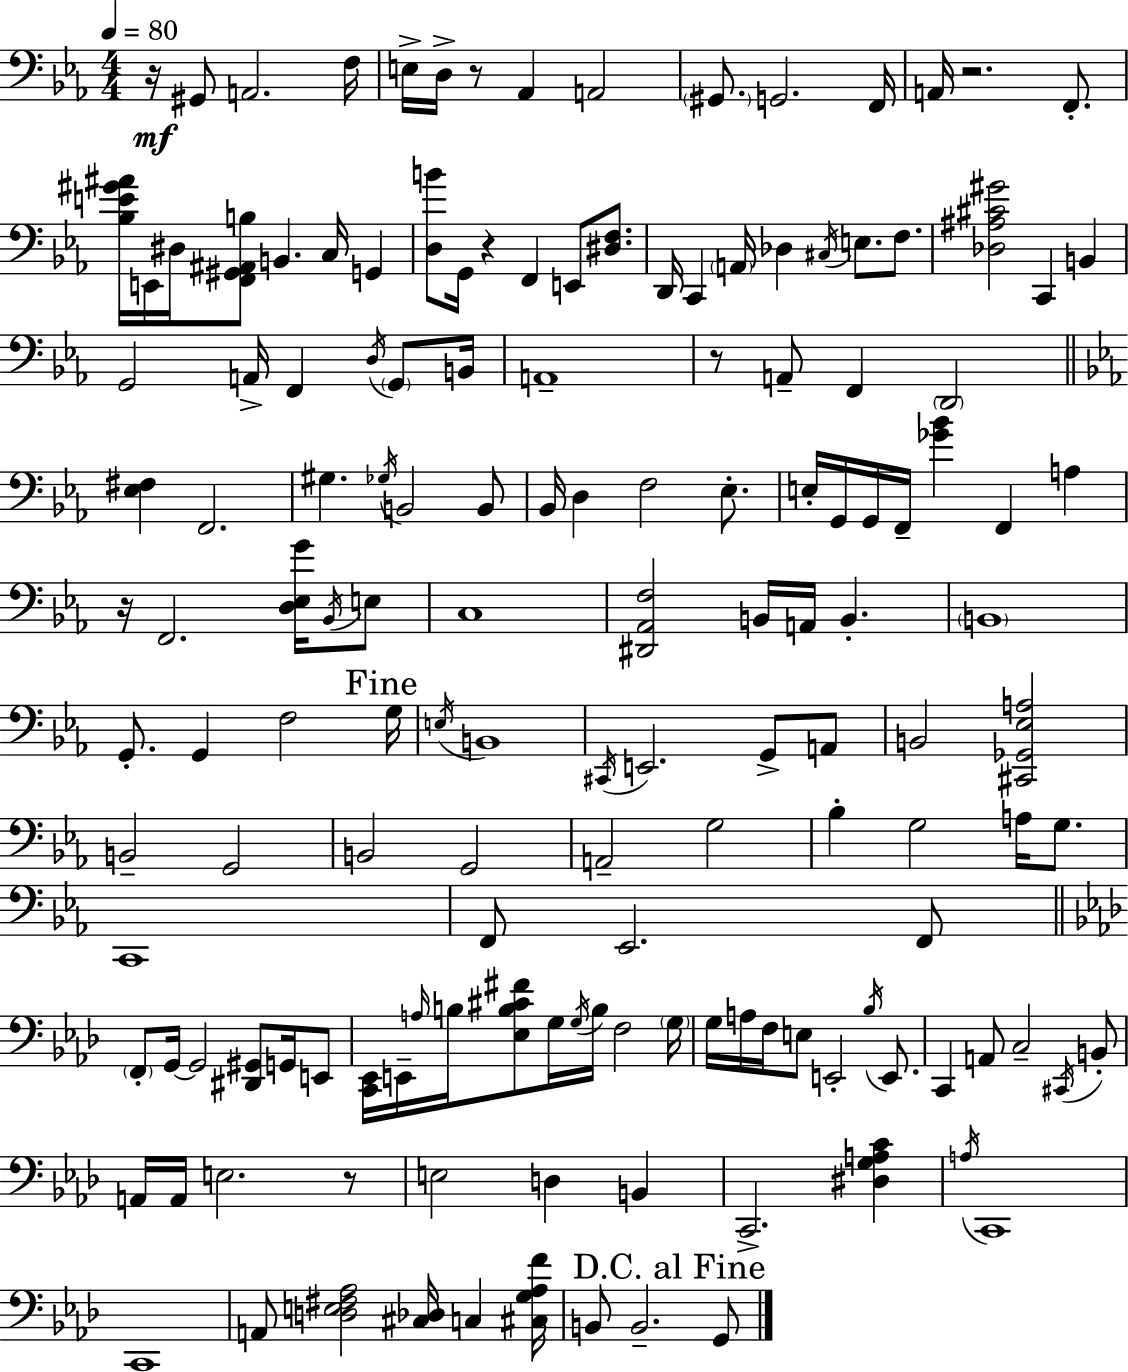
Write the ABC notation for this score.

X:1
T:
M:4/4
L:1/8
Q:1/4=80
K:Eb clef=bass
!mf!z/2 ^G,, =A,,6 F,/2 | !accent!=E,/2 !accent!D,/2 z A,,2 =A,,4 | ^G,,3/2 =G,,6 F,,/2 | =A,,/2 z6 .F,,3/2 |
[B,=E^G^A]/2 =E,,/2 ^D,/2 [F,,^G,,^A,,=B,] =B,,3 C,/2 =G,,2 | [D,=B] G,,/2 z2 F,,2 =E,, [^D,F,]3/2 | D,,/2 C,,2 =A,,/2 _D,2 {/^C,/2} =E,3/2 F,3/2 | [_D,^A,^C^G]4 =C,,2 =B,,2 |
G,,4 !accent!=A,,/2 F,,2 {/D,/2} G,, =B,,/2 | !tenuto!=A,,8 | z !tenuto!=A,, F,,2 D,,4 ||
K:Cm clef=bass
[E,^F,]2 =F,,6 | ^G,3 {/_G,/2} =B,,4 =B,, | B,,/2 D,2 F,4 .E,3/2 | .=E,/2 G,,/2 G,,/2 !tenuto!F,,/2 [_GB]2 F,,2 =A,2 |
z/2 F,,6 [D,E,G]/2 {/B,,/2} =E, | C,8 | [^D,,A,,F,]4 =B,,/2 =A,,/2 .=B,,3 | =B,,8 |
.G,,3/2 G,,2 F,4 G,/2 "^Fine"| {/=E,/2} =B,,8 | {/^C,,/2} =E,,6 !accent!G,, =A,, | =B,,4 [^C,,_G,,E,=A,]4 |
!tenuto!=B,,4 G,,4 | =B,,4 G,,4 | !tenuto!=A,,4 G,4 | .B,2 G,4 =A,/2 G,3/2 |
C,,8 | F,, E,,6 F,, ||
K:Fm clef=bass
.F,, G,,/2- G,,4 [^D,,^G,,] =G,,/2 =E,, | [C,,E,,]/2 !tenuto!=E,,/2 {=A,/2} =B,/2 [_E,=B,^C^F] G,/2 {/G,/2} =B,/2 =F,4 G,/2 | G,/2 =A,/2 F,/2 =E, .=E,,4 {/B,/2} =E,,3/2 | C,,2 =A,, !tenuto!C,4 {/^C,,/2} .=B,, |
=A,,/2 =A,,/2 =E,6 z | =E,4 =D,2 =B,,2 | !accent!C,,6 [^D,G,=A,C]2 | {/=A,/2} C,,8 |
C,,8 | =A,, [=D,=E,^F,_A,]4 [^C,_D,]/2 =C,2 [^C,G,_A,=F]/2 | =B,, !tenuto!=B,,6 G,, "^D.C. al Fine"|]